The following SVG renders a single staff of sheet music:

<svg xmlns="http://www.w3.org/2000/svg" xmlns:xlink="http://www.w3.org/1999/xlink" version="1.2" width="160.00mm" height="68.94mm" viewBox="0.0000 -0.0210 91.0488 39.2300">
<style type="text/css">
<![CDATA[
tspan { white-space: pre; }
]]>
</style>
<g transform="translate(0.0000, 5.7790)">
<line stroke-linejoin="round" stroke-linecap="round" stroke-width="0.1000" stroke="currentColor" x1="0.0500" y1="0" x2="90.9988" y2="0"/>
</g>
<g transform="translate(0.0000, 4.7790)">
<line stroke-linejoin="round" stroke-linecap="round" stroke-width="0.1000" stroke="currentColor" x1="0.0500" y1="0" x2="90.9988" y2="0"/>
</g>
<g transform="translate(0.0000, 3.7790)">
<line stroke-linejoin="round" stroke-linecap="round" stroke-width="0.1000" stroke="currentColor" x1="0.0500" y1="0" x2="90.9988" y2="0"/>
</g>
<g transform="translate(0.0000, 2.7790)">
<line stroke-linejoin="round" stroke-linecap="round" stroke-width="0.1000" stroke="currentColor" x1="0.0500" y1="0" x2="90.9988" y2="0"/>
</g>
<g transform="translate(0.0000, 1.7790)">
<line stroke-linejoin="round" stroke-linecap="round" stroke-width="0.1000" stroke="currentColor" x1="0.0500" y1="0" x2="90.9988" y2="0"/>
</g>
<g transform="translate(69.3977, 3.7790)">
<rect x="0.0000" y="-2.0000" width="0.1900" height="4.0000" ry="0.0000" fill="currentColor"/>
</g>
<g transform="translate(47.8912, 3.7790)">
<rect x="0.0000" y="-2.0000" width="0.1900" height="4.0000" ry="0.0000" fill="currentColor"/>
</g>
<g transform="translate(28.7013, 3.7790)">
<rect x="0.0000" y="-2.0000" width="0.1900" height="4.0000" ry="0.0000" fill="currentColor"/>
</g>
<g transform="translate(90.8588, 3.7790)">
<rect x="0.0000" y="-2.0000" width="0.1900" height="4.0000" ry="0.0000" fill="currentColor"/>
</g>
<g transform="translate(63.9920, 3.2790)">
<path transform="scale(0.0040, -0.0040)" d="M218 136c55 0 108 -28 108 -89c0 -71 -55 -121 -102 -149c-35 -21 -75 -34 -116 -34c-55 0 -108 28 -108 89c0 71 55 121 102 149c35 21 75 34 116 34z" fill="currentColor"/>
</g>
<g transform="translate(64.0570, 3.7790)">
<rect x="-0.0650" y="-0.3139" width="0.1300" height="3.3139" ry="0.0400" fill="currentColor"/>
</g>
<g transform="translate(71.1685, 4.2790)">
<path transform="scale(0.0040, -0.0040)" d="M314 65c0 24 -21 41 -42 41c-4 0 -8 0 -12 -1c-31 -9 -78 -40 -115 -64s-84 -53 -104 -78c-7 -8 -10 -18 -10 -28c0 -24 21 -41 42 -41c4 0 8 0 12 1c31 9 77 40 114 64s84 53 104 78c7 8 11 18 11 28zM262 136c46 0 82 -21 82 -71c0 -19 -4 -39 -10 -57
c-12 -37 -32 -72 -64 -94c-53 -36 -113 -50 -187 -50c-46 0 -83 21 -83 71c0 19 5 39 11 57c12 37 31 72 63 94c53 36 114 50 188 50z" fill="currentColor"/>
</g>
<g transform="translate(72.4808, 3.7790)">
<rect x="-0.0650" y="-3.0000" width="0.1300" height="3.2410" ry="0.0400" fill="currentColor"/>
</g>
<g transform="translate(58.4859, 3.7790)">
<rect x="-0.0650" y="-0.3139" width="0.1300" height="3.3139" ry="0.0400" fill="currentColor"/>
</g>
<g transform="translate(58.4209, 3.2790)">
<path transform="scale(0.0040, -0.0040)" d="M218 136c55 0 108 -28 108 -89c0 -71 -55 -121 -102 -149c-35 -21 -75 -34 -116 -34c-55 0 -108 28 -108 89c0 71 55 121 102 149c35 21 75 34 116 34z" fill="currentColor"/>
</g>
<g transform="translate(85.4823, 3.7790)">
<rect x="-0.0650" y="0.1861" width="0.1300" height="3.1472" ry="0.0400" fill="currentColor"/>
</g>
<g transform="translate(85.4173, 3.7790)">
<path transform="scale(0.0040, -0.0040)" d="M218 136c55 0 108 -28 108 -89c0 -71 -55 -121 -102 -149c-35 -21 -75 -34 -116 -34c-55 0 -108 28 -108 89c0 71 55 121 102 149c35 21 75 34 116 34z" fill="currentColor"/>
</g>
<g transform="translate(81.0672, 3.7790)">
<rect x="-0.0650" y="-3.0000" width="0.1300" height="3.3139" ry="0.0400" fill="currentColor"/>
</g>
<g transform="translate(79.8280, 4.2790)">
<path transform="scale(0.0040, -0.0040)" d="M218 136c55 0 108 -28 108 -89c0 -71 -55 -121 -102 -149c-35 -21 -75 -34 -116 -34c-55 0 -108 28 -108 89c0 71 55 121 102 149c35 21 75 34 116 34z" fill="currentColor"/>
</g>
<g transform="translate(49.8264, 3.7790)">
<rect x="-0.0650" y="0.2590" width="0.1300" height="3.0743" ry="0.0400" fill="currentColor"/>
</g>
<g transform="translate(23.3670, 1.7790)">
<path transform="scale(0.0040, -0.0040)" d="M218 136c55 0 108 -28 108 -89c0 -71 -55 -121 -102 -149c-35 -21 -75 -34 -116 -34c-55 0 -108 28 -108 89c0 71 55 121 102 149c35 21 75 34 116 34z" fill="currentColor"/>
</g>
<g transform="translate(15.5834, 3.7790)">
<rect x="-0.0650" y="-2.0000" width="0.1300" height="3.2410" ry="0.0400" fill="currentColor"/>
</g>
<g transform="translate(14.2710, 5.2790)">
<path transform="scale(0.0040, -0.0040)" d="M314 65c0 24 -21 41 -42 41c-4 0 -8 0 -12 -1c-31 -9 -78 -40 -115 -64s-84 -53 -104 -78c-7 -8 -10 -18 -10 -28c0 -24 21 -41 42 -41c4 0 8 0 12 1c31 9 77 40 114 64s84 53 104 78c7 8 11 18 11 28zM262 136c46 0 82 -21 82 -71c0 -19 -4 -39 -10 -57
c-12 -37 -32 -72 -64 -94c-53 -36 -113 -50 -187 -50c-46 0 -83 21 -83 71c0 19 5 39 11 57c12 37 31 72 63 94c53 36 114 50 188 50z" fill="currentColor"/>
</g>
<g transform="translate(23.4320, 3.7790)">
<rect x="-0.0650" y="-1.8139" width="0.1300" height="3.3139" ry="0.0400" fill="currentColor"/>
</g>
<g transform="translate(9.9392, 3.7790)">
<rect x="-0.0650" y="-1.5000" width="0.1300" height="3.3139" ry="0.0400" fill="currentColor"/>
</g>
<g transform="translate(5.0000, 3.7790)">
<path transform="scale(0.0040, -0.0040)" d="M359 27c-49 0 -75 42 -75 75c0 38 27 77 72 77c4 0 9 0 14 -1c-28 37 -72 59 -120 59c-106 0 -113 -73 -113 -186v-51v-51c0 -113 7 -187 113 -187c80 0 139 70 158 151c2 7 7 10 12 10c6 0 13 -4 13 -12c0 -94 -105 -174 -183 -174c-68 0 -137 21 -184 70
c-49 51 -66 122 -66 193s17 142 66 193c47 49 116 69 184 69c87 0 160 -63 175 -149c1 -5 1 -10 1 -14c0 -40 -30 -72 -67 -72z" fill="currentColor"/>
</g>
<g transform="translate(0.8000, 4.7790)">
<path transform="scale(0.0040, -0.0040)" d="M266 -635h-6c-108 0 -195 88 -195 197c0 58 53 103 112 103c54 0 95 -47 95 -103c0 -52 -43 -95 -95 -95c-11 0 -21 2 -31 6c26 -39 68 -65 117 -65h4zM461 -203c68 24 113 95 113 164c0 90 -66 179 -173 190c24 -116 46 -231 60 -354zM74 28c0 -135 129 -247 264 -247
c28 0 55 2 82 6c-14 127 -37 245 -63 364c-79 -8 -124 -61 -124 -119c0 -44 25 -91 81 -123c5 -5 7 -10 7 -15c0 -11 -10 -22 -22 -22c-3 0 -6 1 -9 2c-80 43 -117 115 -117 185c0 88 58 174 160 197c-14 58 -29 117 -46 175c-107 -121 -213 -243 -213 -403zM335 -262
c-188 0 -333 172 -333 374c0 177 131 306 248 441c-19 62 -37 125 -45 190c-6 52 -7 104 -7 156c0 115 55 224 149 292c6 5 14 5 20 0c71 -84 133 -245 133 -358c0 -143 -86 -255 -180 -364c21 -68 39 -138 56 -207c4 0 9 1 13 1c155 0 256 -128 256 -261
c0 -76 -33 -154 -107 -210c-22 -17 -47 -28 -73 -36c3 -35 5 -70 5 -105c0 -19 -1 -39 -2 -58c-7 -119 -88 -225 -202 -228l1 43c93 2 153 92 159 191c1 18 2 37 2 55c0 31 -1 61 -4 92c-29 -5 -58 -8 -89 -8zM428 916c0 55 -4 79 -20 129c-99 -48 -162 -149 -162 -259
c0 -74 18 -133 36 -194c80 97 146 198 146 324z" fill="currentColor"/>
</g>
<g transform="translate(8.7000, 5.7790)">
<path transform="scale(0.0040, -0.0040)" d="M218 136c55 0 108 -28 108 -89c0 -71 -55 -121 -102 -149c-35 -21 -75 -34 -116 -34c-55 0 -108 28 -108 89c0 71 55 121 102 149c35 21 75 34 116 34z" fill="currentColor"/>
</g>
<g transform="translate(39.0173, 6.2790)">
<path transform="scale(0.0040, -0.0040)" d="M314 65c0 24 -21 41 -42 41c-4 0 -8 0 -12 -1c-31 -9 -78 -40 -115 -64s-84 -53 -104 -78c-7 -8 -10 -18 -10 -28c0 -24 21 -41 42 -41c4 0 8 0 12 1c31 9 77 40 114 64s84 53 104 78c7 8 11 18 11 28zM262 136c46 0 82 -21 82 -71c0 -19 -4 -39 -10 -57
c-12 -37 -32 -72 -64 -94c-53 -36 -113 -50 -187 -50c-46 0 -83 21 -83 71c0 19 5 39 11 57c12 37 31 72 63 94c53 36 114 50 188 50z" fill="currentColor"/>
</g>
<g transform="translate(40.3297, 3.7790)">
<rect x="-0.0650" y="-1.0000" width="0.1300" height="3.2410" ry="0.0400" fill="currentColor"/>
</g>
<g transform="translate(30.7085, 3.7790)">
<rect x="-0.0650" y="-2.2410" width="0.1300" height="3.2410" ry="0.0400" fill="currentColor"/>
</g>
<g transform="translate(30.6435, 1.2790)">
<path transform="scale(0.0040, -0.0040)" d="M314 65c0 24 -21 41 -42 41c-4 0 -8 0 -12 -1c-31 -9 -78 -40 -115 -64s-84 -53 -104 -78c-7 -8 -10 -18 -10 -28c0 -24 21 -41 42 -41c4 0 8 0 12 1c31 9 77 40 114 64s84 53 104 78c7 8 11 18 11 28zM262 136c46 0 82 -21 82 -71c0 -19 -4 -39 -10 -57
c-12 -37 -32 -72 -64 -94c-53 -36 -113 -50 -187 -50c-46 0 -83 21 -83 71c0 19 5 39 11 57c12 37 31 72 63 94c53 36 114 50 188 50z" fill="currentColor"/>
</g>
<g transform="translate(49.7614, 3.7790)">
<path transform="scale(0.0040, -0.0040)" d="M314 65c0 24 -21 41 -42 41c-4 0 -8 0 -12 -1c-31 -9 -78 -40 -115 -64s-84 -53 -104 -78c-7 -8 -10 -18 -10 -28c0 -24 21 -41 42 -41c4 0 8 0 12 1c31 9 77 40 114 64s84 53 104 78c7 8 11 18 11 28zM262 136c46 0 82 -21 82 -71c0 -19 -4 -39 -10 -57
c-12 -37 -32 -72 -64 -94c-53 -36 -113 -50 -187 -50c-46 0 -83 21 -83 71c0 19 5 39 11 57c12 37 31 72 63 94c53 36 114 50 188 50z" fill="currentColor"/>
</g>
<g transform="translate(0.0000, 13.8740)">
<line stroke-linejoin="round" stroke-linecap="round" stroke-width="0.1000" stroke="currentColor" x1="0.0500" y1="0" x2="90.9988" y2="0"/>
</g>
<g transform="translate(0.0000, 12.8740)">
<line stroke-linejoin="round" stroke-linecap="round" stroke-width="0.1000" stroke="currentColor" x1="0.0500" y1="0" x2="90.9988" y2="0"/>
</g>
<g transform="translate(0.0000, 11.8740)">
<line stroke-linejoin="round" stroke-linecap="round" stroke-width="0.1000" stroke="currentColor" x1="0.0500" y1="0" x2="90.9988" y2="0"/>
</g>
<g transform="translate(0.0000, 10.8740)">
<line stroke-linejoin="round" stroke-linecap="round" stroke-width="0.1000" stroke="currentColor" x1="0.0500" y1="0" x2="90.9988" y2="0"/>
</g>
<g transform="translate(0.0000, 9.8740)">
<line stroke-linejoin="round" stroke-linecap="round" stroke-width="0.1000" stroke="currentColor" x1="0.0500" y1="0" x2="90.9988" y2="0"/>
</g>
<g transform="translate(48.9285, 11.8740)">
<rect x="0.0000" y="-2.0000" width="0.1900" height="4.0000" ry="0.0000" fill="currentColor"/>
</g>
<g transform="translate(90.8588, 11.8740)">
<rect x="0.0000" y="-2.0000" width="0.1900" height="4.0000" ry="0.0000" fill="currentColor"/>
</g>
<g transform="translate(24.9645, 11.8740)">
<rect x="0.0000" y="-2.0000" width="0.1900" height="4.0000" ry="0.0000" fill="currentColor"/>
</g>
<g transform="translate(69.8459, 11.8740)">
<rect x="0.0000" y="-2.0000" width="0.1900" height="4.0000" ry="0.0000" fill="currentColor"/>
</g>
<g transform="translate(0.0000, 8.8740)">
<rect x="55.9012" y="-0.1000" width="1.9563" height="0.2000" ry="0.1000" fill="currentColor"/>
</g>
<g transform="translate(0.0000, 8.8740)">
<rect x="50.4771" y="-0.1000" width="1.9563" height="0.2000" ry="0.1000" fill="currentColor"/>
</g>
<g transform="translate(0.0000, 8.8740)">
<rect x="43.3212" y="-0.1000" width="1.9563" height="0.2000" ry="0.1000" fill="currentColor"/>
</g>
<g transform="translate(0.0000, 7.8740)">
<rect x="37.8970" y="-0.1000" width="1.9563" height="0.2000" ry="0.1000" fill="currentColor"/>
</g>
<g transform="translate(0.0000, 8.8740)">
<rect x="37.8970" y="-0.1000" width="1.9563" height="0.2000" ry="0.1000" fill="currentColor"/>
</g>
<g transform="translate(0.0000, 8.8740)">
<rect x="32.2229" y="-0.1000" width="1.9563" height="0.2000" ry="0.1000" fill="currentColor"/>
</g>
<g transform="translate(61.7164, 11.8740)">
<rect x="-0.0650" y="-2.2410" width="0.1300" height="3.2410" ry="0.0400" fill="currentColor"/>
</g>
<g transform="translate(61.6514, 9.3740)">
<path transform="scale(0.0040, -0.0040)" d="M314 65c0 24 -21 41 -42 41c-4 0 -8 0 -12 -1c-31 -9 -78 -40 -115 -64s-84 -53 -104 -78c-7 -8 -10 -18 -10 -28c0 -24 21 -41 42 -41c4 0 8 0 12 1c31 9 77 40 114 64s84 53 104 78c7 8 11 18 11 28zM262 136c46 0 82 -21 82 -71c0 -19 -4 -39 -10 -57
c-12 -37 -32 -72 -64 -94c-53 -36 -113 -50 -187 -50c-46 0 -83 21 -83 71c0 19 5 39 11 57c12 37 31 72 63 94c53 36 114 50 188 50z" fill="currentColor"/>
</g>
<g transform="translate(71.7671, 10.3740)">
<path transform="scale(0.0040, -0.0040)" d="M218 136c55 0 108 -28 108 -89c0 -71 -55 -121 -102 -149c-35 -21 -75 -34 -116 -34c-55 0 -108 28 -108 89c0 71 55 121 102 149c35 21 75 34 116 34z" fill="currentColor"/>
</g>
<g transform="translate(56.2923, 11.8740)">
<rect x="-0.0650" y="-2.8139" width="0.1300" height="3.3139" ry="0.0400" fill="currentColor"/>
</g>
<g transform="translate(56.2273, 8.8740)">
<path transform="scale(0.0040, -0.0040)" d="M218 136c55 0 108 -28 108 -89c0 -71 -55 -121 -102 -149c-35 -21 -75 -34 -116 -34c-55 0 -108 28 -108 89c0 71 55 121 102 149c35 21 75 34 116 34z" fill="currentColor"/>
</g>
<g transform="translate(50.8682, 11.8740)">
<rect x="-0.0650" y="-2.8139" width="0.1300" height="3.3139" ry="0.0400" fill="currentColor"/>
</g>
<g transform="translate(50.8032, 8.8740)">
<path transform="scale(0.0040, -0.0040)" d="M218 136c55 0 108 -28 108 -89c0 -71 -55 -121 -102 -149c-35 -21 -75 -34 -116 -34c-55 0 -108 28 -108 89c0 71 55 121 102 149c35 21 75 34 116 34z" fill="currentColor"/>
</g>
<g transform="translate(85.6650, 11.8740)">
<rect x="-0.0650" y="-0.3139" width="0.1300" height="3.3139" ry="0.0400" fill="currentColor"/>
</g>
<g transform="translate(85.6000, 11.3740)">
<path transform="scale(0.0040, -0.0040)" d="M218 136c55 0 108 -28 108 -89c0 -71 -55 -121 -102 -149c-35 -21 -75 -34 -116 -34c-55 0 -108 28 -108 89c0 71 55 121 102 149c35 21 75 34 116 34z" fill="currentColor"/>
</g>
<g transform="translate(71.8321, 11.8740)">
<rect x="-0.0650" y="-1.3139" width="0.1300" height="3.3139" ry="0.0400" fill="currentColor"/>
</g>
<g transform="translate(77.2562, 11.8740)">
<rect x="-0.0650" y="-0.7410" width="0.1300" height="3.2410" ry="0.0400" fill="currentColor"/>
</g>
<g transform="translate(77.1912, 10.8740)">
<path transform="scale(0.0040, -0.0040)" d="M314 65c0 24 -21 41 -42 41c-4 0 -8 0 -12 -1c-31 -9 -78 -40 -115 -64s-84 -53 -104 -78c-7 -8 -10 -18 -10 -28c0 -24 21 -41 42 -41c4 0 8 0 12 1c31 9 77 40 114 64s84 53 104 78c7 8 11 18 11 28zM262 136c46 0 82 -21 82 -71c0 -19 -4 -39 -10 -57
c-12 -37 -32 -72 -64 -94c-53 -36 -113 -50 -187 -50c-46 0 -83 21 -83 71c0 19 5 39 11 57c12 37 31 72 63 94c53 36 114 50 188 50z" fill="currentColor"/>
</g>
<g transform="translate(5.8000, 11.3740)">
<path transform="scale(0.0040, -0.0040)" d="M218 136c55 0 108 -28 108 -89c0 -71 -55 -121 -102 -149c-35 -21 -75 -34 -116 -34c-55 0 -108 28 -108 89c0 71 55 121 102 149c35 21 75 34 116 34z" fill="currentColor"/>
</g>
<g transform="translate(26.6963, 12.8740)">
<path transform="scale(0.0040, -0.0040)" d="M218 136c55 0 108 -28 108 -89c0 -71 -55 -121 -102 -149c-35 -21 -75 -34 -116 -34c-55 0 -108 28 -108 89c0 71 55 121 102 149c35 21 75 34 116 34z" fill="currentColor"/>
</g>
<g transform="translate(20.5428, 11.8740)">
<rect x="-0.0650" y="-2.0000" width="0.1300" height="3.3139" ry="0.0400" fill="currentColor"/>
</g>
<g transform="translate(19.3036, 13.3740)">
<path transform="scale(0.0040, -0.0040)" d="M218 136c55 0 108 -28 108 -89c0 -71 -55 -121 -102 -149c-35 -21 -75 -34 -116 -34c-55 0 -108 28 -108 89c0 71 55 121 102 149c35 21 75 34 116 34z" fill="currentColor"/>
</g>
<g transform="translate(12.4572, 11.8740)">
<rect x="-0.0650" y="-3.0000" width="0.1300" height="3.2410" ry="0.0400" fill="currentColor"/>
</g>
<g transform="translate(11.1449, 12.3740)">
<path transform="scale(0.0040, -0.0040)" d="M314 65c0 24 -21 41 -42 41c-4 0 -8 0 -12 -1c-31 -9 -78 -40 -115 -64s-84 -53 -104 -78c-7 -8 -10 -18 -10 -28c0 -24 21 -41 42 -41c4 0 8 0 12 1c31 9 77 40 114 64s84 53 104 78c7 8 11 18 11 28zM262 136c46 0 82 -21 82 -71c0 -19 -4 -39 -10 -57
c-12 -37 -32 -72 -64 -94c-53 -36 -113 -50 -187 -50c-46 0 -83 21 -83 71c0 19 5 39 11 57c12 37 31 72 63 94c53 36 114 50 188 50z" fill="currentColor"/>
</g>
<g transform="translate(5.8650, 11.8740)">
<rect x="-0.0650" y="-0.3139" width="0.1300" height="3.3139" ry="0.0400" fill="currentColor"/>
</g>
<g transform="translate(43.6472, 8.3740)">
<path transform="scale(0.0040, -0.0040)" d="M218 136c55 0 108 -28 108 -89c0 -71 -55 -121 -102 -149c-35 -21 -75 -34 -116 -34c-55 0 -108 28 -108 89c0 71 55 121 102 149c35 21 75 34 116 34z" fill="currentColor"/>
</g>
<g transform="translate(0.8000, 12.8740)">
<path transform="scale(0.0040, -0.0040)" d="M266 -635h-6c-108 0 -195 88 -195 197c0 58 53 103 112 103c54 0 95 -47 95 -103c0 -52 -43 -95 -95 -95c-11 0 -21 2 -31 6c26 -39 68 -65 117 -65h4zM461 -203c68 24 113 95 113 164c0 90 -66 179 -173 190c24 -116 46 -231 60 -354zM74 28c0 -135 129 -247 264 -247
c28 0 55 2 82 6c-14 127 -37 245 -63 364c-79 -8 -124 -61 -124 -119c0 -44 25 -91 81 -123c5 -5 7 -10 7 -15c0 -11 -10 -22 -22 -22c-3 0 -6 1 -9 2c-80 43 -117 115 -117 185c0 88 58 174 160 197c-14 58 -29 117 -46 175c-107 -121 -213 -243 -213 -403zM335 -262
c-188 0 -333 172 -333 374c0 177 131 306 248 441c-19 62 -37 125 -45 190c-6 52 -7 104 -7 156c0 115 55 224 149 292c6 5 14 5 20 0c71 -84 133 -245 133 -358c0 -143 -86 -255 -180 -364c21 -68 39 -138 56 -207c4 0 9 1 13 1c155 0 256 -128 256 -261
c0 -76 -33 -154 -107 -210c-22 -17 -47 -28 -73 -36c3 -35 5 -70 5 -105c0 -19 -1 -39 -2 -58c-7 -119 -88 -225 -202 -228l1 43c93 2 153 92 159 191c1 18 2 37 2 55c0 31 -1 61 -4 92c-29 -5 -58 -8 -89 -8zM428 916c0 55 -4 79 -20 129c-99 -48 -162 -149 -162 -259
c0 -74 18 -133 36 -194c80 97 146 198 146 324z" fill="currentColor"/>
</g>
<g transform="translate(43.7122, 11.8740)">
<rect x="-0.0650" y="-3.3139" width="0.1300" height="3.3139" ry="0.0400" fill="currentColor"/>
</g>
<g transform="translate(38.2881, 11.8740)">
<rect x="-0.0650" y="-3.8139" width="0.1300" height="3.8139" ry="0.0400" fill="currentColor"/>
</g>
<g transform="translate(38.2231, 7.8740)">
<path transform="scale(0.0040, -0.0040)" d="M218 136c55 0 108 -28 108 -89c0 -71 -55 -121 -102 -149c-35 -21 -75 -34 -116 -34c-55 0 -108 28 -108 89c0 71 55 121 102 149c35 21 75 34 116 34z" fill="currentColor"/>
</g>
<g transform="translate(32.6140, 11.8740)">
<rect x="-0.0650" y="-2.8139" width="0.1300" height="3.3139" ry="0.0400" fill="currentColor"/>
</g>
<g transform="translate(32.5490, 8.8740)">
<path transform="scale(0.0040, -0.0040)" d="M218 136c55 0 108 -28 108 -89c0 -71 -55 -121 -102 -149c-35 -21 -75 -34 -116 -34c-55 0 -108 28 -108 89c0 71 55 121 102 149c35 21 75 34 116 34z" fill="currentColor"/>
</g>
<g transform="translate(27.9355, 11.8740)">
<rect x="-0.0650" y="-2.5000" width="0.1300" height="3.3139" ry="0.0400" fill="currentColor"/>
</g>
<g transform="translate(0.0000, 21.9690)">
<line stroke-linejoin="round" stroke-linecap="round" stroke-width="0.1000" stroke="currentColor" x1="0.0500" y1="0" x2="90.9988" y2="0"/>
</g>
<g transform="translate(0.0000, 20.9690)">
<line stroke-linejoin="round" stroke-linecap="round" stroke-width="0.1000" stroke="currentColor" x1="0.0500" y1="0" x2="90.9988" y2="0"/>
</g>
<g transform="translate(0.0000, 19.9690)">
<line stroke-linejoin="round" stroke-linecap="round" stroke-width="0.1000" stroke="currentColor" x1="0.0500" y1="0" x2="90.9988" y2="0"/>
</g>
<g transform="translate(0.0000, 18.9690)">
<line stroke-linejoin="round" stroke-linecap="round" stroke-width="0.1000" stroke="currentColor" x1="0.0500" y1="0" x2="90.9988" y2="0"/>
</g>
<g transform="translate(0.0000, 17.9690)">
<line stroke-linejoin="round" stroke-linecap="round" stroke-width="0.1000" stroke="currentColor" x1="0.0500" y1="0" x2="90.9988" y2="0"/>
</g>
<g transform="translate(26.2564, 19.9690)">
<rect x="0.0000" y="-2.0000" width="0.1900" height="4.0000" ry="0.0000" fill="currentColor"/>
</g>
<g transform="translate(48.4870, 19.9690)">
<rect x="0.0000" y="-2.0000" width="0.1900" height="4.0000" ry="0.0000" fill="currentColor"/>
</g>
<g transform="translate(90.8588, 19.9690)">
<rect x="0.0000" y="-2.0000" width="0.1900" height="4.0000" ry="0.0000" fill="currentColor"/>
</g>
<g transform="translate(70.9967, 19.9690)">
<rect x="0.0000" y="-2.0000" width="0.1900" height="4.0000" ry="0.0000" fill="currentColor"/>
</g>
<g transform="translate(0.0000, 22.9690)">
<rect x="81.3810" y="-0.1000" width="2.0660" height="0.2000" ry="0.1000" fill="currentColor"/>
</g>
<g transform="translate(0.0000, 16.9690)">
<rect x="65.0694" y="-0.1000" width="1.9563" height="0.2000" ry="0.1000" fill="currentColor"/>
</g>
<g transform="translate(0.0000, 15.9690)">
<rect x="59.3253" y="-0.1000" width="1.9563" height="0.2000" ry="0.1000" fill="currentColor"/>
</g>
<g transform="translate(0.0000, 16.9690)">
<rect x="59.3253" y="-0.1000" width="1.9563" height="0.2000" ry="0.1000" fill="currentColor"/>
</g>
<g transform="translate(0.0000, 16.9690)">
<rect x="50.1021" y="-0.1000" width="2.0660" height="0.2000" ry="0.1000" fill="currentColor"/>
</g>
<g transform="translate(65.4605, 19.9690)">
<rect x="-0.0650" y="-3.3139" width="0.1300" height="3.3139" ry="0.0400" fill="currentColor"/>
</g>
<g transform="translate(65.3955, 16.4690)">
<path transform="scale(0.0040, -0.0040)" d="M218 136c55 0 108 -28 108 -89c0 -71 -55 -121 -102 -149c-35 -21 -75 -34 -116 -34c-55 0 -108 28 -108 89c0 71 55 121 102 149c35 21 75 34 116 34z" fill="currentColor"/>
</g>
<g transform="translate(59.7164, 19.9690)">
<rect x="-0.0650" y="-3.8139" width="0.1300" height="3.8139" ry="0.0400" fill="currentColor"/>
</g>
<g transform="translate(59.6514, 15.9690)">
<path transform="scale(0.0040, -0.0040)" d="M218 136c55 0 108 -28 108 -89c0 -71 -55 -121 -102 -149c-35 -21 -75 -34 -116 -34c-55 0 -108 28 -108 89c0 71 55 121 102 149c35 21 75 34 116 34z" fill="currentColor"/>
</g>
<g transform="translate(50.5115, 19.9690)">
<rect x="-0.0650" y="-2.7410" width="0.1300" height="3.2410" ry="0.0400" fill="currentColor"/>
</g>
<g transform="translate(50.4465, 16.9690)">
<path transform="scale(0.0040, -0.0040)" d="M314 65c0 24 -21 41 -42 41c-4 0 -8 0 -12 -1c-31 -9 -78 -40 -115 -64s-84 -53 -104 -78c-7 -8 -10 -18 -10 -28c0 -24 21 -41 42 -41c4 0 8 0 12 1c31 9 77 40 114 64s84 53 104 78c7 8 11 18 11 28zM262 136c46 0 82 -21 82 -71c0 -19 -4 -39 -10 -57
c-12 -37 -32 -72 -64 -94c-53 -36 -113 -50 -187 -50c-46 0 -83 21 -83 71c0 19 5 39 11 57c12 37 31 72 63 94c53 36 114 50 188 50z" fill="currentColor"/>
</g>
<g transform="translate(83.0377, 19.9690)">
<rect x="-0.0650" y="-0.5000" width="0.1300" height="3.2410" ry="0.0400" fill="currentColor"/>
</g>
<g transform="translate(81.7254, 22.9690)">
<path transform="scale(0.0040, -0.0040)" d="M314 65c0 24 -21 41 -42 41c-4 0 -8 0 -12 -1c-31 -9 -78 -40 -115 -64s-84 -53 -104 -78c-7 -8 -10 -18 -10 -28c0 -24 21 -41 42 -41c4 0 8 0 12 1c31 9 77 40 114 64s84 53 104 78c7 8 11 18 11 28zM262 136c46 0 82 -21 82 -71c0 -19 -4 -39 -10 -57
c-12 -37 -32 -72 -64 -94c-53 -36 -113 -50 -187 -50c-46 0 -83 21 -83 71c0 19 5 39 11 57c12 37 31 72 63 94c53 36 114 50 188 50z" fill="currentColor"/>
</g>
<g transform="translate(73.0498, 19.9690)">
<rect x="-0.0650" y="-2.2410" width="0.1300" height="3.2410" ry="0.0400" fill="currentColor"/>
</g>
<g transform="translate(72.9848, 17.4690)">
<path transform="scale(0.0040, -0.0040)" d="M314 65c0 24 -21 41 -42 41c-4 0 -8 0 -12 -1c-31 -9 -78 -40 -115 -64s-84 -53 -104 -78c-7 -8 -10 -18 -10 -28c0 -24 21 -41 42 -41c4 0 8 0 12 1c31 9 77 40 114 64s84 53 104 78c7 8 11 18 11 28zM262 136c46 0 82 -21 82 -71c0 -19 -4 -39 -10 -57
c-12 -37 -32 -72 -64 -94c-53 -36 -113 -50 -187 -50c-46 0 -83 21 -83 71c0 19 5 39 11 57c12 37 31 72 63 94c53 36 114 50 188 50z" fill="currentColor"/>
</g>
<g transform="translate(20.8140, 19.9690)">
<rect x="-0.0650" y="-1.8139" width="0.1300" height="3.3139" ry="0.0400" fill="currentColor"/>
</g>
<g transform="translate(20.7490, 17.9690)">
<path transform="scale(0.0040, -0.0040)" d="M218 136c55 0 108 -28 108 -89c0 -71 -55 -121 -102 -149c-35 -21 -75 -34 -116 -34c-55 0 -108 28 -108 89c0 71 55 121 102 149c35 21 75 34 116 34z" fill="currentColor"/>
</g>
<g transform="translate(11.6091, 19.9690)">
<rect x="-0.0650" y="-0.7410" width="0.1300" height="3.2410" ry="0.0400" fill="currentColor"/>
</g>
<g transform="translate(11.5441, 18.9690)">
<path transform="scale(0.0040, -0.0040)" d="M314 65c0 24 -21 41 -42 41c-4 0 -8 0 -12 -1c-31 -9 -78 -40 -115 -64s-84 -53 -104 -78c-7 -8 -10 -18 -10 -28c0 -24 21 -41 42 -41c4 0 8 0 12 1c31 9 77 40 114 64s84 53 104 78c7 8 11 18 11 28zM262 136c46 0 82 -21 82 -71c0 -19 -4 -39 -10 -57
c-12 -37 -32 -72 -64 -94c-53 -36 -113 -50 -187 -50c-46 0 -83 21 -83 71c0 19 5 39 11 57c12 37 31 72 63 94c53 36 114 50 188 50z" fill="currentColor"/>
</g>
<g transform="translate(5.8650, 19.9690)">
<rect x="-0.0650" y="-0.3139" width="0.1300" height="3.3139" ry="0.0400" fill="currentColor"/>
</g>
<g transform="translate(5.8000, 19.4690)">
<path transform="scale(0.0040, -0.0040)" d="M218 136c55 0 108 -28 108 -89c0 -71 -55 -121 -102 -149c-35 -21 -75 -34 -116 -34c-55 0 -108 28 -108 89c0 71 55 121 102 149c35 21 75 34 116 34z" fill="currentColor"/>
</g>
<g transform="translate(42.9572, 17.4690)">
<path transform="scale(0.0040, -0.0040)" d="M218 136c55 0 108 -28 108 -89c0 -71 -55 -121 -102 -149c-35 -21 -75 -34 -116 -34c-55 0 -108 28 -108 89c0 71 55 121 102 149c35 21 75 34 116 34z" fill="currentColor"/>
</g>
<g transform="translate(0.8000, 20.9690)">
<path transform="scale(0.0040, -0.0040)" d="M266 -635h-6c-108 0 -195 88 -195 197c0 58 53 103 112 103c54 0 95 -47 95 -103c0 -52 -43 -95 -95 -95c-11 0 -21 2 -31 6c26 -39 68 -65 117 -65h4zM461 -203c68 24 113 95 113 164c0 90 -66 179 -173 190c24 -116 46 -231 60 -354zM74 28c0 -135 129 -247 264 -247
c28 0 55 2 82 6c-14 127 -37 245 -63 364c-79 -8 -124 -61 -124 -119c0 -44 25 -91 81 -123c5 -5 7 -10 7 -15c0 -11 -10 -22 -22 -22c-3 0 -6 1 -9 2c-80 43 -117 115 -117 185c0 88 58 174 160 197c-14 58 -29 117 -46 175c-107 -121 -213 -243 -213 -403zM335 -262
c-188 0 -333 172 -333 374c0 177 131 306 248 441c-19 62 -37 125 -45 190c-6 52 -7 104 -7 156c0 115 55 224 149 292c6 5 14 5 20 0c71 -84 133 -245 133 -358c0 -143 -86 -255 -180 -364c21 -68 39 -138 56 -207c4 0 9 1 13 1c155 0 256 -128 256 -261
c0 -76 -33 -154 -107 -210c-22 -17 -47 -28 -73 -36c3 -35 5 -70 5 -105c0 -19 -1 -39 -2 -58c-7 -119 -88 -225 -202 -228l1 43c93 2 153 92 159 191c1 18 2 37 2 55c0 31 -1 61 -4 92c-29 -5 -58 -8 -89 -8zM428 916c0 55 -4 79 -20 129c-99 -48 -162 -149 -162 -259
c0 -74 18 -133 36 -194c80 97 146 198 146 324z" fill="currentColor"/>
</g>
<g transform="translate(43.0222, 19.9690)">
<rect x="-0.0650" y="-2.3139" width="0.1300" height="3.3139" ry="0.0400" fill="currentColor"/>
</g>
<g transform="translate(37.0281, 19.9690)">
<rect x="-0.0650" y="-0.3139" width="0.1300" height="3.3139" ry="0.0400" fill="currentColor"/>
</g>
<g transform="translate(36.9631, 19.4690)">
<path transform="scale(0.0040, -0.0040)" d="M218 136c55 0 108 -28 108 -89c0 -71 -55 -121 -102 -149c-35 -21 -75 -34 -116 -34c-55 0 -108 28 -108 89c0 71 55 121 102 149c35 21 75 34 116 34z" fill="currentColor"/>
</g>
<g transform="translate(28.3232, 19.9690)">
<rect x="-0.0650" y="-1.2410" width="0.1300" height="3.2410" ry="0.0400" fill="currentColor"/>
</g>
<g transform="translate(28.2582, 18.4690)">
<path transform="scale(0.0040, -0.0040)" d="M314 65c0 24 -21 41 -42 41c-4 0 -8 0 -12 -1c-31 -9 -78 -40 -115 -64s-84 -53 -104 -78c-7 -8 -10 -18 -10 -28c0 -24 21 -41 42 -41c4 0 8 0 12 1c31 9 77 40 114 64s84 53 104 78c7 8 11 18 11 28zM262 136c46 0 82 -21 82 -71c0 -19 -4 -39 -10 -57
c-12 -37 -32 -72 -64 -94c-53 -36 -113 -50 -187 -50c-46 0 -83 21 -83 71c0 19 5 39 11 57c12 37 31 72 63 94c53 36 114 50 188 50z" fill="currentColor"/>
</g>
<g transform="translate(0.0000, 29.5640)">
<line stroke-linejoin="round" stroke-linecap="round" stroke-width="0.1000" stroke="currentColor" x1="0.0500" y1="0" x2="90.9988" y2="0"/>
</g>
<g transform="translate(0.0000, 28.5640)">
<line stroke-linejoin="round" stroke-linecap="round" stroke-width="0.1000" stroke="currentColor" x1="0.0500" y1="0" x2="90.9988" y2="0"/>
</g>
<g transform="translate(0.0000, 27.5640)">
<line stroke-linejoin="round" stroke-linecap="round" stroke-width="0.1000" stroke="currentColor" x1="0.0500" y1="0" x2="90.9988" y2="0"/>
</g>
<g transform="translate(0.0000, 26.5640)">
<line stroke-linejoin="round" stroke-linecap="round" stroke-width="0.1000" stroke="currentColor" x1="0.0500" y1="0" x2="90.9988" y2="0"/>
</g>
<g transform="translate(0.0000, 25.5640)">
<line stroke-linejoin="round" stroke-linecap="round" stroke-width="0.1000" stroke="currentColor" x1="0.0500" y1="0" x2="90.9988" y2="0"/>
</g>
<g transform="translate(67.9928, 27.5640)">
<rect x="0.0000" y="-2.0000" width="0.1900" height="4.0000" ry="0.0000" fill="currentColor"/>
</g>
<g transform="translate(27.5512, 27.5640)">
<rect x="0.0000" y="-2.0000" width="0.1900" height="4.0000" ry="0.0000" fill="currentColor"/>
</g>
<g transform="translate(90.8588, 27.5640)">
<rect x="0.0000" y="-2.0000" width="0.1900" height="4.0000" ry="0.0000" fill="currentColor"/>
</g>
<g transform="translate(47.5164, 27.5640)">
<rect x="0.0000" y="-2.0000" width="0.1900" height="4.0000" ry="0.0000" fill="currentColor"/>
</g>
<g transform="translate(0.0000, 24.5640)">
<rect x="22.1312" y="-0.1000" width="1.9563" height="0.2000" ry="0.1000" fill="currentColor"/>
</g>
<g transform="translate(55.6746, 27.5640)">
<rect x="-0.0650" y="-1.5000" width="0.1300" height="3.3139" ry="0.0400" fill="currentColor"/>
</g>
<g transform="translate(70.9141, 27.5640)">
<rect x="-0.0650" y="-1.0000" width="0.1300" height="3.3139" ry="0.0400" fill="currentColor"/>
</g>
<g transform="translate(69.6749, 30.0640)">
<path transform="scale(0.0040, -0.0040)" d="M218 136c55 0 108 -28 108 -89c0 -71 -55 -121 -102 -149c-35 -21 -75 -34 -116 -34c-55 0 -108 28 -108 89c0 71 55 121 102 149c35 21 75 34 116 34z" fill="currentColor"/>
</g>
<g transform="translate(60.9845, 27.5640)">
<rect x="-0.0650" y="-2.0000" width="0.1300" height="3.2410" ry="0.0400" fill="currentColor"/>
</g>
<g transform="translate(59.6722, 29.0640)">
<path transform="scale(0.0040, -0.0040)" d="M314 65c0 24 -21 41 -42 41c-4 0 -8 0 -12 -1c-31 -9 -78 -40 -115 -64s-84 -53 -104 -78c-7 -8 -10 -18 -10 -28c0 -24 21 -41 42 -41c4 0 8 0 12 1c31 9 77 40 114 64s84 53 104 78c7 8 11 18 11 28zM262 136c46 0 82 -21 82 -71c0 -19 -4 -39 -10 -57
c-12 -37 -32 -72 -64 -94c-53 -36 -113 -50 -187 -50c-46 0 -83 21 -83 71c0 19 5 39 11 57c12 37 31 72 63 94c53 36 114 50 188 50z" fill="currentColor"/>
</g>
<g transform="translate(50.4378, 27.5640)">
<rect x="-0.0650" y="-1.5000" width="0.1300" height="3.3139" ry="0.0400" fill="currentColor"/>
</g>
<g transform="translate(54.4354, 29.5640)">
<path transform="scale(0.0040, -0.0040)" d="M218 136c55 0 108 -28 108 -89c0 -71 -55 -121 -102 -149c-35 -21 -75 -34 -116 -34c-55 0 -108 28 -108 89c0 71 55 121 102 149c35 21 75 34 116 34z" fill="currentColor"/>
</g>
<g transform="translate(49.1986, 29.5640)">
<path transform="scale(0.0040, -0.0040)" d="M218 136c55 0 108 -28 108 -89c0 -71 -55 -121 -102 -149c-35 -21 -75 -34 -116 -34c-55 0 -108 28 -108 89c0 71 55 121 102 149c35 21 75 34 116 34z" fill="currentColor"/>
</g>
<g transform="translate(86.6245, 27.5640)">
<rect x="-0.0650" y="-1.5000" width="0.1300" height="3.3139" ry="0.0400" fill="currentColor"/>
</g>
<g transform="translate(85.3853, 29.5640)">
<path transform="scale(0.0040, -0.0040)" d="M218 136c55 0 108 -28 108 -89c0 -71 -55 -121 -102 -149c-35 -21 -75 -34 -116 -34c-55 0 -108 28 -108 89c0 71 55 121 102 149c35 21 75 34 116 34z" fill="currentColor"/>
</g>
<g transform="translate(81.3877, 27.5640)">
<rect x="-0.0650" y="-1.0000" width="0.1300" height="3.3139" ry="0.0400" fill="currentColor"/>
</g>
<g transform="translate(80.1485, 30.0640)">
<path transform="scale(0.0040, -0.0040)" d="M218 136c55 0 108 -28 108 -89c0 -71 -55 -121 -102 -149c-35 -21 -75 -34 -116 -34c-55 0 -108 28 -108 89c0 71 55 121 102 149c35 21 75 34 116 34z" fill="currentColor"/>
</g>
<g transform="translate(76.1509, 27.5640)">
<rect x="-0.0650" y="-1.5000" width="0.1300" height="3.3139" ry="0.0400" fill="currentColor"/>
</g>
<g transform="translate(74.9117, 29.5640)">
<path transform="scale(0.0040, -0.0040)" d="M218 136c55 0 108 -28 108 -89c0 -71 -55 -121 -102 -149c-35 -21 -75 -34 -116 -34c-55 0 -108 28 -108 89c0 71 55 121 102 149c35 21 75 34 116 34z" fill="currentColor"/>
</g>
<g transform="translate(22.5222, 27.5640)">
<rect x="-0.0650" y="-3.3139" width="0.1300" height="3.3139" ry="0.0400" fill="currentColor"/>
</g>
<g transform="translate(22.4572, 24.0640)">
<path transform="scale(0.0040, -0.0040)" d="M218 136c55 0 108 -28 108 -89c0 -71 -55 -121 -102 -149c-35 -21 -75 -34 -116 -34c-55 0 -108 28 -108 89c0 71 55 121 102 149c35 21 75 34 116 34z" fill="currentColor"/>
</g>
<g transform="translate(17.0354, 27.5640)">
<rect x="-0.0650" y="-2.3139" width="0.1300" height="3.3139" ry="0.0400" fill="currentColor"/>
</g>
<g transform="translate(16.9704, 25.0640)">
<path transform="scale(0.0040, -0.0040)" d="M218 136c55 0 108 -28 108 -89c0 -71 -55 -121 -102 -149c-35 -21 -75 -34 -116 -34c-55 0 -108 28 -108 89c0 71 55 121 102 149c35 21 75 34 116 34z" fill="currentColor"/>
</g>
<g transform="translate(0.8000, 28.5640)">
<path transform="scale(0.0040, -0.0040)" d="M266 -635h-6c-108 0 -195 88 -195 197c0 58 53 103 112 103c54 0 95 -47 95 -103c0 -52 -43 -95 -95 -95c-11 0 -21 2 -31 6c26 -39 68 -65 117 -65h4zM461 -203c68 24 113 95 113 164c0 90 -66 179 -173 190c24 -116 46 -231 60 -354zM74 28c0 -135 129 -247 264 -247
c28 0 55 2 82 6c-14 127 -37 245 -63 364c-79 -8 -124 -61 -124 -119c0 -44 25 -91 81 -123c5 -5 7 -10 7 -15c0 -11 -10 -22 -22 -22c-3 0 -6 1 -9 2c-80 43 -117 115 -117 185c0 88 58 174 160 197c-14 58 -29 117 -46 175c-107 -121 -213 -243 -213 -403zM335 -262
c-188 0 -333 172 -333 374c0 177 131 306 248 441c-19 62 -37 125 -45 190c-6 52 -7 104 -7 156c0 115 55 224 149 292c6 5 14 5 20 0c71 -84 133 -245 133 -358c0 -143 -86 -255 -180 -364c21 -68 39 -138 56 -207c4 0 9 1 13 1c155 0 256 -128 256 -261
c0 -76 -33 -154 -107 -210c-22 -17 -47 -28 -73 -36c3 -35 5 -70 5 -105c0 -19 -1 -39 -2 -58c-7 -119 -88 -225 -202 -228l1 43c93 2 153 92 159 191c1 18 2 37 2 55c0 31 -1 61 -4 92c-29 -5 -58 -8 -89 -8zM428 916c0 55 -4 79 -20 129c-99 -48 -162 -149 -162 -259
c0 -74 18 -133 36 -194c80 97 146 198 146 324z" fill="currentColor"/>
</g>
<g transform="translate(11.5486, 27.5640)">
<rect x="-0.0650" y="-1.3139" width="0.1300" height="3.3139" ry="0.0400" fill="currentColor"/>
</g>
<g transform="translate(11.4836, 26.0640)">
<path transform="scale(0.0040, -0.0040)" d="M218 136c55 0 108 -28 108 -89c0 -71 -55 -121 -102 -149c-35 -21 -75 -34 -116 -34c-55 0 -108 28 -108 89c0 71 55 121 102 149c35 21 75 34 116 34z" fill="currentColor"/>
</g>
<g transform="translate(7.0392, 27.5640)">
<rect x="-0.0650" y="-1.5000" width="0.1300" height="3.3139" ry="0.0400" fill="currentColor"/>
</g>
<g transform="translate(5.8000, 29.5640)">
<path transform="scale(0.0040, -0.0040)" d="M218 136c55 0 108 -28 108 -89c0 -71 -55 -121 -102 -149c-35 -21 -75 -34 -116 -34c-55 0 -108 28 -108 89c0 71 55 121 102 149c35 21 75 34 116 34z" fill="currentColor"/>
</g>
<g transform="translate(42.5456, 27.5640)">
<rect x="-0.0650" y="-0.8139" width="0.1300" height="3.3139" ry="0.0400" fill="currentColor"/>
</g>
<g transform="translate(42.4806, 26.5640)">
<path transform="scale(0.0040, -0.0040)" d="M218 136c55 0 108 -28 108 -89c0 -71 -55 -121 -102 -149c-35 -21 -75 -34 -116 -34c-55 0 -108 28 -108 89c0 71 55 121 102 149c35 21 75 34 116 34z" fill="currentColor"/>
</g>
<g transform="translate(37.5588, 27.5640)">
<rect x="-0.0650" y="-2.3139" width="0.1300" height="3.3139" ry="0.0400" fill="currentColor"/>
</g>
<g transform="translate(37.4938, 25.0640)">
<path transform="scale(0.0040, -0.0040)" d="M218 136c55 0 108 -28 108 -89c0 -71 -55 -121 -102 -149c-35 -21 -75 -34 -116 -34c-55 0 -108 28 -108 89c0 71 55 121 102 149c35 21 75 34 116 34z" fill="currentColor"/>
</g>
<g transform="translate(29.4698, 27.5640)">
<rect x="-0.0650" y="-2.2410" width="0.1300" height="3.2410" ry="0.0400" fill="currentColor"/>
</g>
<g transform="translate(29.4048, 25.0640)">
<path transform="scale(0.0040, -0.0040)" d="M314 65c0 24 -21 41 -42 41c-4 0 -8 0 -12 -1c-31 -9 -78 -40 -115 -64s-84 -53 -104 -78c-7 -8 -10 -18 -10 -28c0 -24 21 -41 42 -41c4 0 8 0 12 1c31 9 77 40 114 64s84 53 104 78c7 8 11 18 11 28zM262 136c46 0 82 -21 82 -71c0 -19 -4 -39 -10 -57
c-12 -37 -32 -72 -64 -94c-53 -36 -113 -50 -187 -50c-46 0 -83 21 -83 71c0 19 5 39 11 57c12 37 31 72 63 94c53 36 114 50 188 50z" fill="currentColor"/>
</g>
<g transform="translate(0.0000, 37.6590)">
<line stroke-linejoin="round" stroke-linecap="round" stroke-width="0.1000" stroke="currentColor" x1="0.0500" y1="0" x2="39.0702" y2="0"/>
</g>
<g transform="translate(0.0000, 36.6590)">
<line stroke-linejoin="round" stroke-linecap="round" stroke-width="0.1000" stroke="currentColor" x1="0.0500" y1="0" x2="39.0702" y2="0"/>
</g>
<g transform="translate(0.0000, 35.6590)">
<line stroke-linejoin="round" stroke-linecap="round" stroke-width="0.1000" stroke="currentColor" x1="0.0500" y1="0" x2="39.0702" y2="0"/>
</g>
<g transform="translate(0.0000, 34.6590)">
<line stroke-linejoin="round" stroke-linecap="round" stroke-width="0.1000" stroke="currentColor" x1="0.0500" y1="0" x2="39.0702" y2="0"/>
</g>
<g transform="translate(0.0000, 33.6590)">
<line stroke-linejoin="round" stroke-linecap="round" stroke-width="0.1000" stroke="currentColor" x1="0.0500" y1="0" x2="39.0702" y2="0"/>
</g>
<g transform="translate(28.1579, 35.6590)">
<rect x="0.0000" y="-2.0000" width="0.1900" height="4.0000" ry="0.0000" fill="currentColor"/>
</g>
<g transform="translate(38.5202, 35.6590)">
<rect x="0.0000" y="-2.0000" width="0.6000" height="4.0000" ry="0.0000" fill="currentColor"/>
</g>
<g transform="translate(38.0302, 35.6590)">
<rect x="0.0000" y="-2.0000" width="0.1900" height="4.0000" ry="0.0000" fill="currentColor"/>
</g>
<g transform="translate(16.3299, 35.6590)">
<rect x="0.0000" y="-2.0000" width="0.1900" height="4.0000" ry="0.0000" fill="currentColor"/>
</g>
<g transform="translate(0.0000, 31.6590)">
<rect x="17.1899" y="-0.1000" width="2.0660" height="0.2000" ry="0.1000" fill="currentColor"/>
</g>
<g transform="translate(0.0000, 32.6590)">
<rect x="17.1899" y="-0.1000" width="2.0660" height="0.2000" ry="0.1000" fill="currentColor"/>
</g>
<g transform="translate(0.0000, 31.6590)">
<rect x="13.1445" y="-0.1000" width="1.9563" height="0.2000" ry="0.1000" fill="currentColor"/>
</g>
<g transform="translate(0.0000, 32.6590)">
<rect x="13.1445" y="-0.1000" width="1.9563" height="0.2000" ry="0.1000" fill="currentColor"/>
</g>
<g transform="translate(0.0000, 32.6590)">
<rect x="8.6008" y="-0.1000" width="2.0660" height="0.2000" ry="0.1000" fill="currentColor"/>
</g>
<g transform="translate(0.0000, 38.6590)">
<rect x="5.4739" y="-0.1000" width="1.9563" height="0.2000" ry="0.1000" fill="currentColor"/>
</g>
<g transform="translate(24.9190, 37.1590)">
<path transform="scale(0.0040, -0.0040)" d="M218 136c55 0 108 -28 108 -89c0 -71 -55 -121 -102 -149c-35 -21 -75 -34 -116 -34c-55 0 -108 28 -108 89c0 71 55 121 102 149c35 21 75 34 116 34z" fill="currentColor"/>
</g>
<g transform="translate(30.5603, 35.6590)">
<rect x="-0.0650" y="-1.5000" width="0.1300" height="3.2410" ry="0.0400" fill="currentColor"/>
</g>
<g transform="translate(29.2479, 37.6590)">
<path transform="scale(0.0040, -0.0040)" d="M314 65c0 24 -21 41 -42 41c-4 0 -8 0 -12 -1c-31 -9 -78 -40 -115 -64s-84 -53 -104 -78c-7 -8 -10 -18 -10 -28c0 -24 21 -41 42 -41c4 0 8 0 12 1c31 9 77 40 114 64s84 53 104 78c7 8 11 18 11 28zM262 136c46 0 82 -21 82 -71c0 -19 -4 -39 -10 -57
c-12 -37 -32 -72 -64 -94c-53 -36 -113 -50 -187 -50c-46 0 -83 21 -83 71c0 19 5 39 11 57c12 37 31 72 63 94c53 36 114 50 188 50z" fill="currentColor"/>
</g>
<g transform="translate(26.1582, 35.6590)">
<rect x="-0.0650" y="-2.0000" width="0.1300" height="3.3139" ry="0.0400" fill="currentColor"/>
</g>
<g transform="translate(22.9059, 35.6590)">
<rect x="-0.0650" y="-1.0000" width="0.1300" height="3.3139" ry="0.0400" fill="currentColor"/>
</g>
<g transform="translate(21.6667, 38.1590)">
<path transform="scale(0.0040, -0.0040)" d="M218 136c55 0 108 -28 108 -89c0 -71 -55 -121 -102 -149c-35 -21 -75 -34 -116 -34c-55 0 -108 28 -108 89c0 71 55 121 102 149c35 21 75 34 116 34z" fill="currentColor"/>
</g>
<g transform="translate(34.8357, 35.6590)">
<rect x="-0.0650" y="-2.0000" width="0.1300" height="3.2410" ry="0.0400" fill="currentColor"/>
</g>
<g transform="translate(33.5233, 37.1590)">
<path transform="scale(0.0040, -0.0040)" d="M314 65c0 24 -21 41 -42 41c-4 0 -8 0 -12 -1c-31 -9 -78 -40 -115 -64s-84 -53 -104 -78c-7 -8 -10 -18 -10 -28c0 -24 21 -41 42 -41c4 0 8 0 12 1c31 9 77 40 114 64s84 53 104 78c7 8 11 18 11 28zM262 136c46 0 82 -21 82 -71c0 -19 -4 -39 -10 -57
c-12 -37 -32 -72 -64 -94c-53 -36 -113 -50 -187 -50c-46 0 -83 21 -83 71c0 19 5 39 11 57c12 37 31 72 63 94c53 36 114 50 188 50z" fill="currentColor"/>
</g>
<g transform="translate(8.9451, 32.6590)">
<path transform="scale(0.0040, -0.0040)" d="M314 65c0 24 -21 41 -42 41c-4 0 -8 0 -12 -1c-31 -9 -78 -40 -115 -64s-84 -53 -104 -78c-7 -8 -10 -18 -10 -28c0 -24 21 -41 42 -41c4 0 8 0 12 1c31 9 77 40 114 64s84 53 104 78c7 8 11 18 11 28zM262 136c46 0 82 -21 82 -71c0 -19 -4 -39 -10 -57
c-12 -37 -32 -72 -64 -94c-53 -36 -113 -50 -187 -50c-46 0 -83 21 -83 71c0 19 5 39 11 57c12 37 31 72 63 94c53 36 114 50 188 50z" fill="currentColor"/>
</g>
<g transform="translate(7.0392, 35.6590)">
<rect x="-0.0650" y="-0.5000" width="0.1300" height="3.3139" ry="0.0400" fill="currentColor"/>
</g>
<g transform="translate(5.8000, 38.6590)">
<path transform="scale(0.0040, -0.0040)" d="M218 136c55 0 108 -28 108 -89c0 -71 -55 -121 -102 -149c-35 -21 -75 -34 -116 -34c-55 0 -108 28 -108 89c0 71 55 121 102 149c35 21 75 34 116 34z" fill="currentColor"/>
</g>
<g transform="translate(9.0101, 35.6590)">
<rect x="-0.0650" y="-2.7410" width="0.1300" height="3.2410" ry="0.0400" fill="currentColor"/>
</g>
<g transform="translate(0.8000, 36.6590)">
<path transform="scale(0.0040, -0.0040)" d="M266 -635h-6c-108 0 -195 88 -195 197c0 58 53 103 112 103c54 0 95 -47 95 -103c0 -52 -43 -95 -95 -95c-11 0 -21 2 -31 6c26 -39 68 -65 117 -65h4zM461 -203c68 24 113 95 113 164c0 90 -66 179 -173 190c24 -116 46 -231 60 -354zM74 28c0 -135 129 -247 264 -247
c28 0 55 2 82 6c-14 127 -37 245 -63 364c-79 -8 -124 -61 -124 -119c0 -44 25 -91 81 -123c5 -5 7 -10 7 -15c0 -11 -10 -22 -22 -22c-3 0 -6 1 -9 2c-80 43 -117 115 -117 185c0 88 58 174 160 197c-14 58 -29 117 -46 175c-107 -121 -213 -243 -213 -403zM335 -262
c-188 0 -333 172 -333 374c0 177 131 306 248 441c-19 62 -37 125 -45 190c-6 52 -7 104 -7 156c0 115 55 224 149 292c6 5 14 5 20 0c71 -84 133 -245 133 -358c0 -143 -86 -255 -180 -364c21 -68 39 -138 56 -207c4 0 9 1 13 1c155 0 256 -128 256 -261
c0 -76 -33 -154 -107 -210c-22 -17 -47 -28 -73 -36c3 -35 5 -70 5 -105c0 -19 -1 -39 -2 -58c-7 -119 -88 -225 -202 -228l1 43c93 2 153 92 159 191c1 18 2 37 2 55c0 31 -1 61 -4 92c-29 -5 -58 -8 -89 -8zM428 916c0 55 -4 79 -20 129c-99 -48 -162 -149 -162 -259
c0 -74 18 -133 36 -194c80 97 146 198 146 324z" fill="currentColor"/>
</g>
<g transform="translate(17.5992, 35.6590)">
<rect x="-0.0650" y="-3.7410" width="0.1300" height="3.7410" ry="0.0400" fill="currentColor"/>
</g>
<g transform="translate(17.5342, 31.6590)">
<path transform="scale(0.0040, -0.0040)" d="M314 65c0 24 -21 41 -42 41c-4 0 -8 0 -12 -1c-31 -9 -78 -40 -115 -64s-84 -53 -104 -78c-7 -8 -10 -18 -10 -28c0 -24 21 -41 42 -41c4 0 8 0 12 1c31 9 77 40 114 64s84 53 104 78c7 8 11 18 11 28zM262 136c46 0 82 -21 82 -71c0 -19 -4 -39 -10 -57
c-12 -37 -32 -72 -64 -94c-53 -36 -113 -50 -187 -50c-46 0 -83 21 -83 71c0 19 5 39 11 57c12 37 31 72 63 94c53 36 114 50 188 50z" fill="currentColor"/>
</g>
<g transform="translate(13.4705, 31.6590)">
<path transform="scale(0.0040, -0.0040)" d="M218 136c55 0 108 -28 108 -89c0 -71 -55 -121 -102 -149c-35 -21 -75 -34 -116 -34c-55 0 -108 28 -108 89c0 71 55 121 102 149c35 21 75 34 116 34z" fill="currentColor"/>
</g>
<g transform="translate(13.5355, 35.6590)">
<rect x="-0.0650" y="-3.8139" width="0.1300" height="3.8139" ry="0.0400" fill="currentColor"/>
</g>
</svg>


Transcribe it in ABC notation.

X:1
T:
M:C
L:1/8
K:C
E2 F4 f2 | g4 D4 | B4 c2 c2 | A4 A2 B2 |
c2 A4 F2 | G2 a2 c'2 b2 | a2 a2 g4 | e2 d4 c2 |
c2 d4 f2 | e4 c2 g2 | a4 c'2 b2 | g4 C4 |
E2 e2 g2 b2 | g4 g2 d2 | E2 E2 F4 | D2 E2 D2 E2 |
C2 a4 c'2 | c'4 D2 F2 | E4 F4 |]